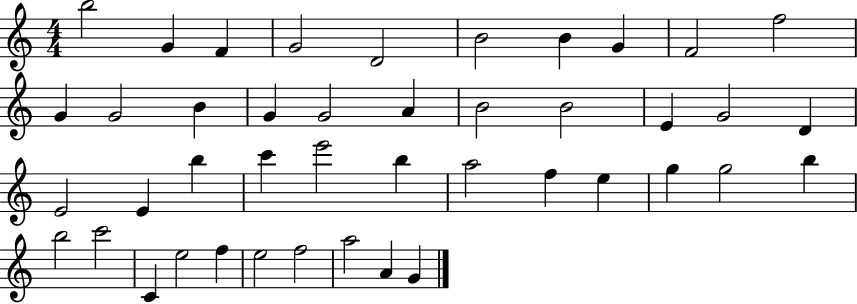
B5/h G4/q F4/q G4/h D4/h B4/h B4/q G4/q F4/h F5/h G4/q G4/h B4/q G4/q G4/h A4/q B4/h B4/h E4/q G4/h D4/q E4/h E4/q B5/q C6/q E6/h B5/q A5/h F5/q E5/q G5/q G5/h B5/q B5/h C6/h C4/q E5/h F5/q E5/h F5/h A5/h A4/q G4/q